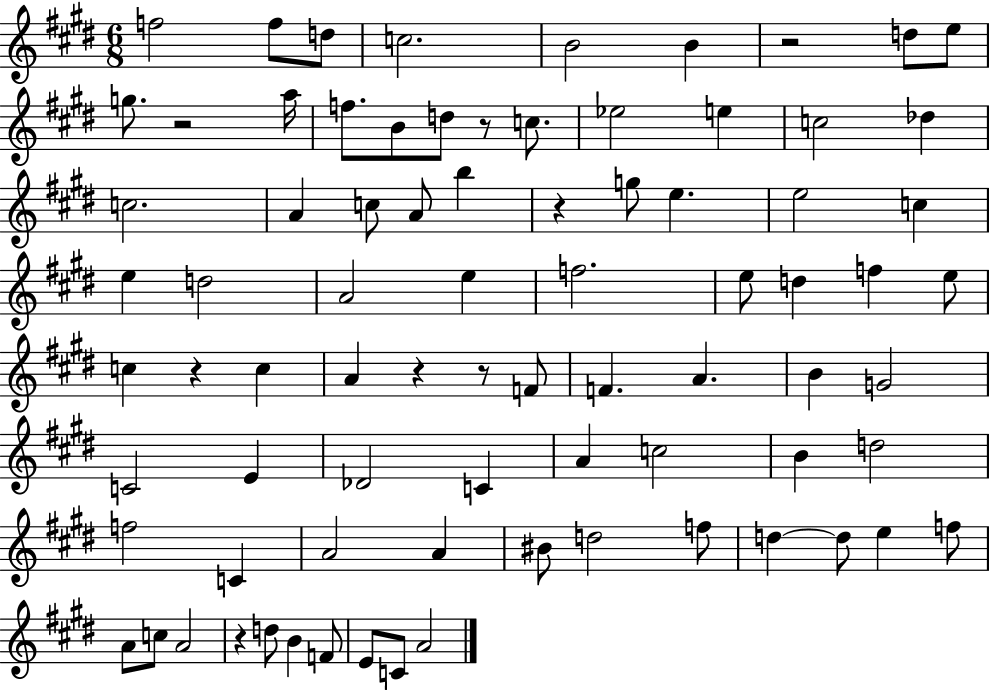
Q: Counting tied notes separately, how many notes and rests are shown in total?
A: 80